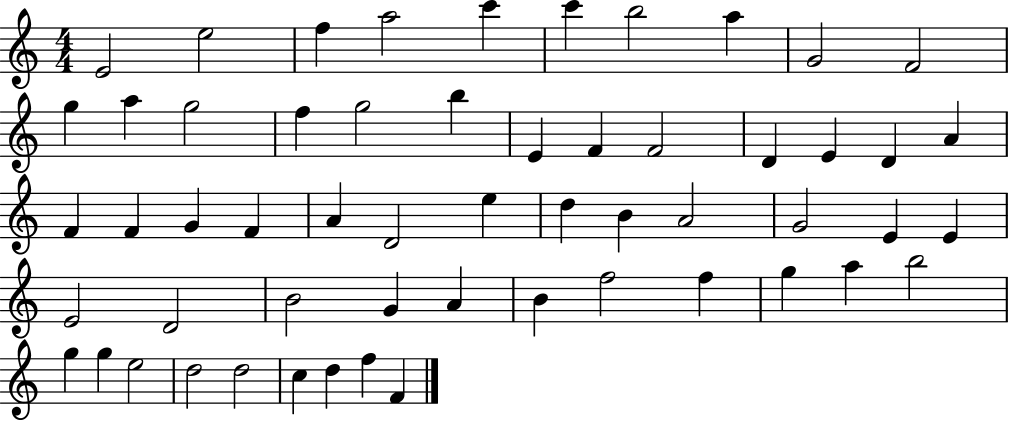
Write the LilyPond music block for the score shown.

{
  \clef treble
  \numericTimeSignature
  \time 4/4
  \key c \major
  e'2 e''2 | f''4 a''2 c'''4 | c'''4 b''2 a''4 | g'2 f'2 | \break g''4 a''4 g''2 | f''4 g''2 b''4 | e'4 f'4 f'2 | d'4 e'4 d'4 a'4 | \break f'4 f'4 g'4 f'4 | a'4 d'2 e''4 | d''4 b'4 a'2 | g'2 e'4 e'4 | \break e'2 d'2 | b'2 g'4 a'4 | b'4 f''2 f''4 | g''4 a''4 b''2 | \break g''4 g''4 e''2 | d''2 d''2 | c''4 d''4 f''4 f'4 | \bar "|."
}